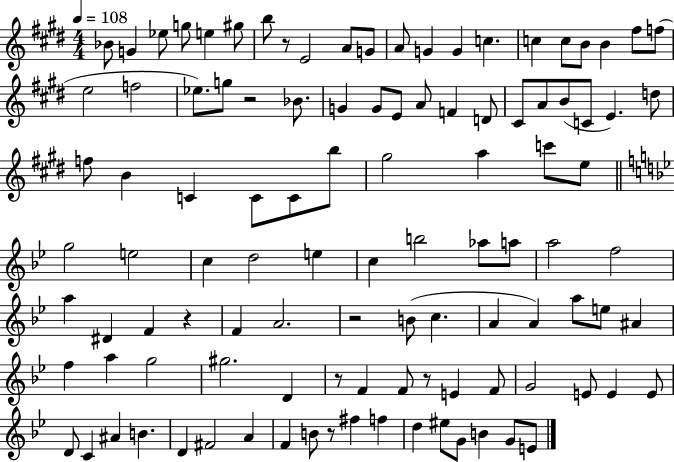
{
  \clef treble
  \numericTimeSignature
  \time 4/4
  \key e \major
  \tempo 4 = 108
  bes'8 g'4 ees''8 g''8 e''4 gis''8 | b''8 r8 e'2 a'8 g'8 | a'8 g'4 g'4 c''4. | c''4 c''8 b'8 b'4 fis''8 f''8( | \break e''2 f''2 | ees''8.) g''8 r2 bes'8. | g'4 g'8 e'8 a'8 f'4 d'8 | cis'8 a'8 b'8( c'8 e'4.) d''8 | \break f''8 b'4 c'4 c'8 c'8 b''8 | gis''2 a''4 c'''8 e''8 | \bar "||" \break \key bes \major g''2 e''2 | c''4 d''2 e''4 | c''4 b''2 aes''8 a''8 | a''2 f''2 | \break a''4 dis'4 f'4 r4 | f'4 a'2. | r2 b'8( c''4. | a'4 a'4) a''8 e''8 ais'4 | \break f''4 a''4 g''2 | gis''2. d'4 | r8 f'4 f'8 r8 e'4 f'8 | g'2 e'8 e'4 e'8 | \break d'8 c'4 ais'4 b'4. | d'4 fis'2 a'4 | f'4 b'8 r8 fis''4 f''4 | d''4 eis''8 g'8 b'4 g'8 e'8 | \break \bar "|."
}